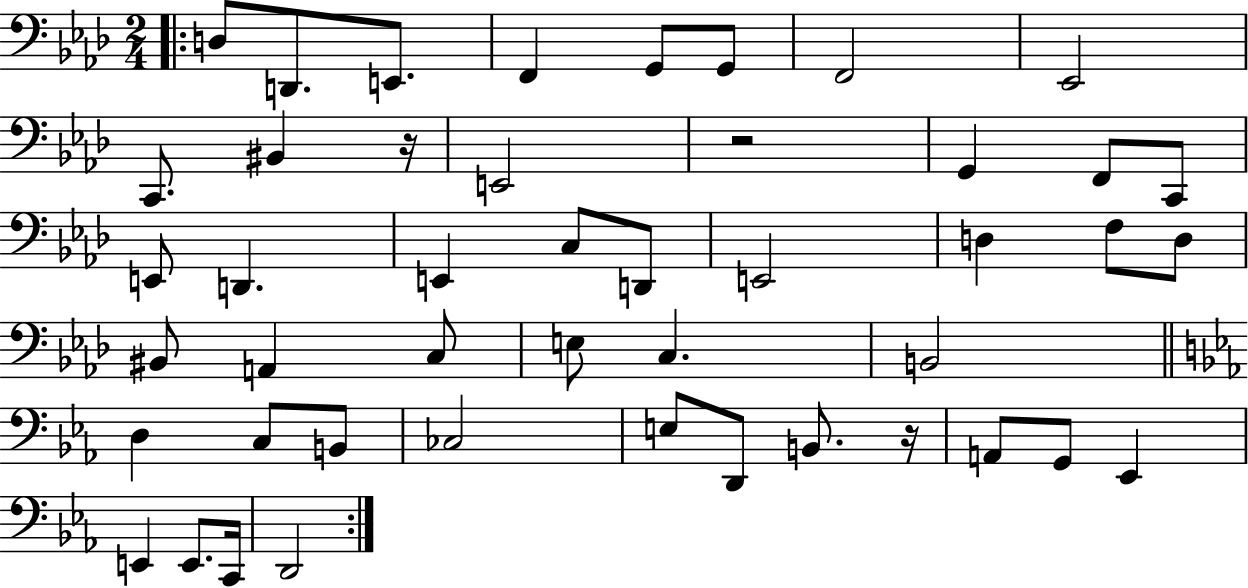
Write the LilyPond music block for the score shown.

{
  \clef bass
  \numericTimeSignature
  \time 2/4
  \key aes \major
  \repeat volta 2 { \bar ".|:" d8 d,8. e,8. | f,4 g,8 g,8 | f,2 | ees,2 | \break c,8. bis,4 r16 | e,2 | r2 | g,4 f,8 c,8 | \break e,8 d,4. | e,4 c8 d,8 | e,2 | d4 f8 d8 | \break bis,8 a,4 c8 | e8 c4. | b,2 | \bar "||" \break \key ees \major d4 c8 b,8 | ces2 | e8 d,8 b,8. r16 | a,8 g,8 ees,4 | \break e,4 e,8. c,16 | d,2 | }
}